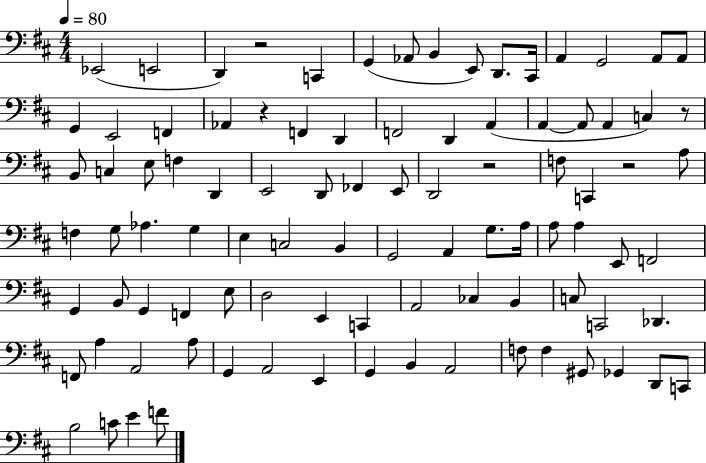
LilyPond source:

{
  \clef bass
  \numericTimeSignature
  \time 4/4
  \key d \major
  \tempo 4 = 80
  ees,2( e,2 | d,4) r2 c,4 | g,4( aes,8 b,4 e,8) d,8. cis,16 | a,4 g,2 a,8 a,8 | \break g,4 e,2 f,4 | aes,4 r4 f,4 d,4 | f,2 d,4 a,4( | a,4~ a,8 a,4 c4) r8 | \break b,8 c4 e8 f4 d,4 | e,2 d,8 fes,4 e,8 | d,2 r2 | f8 c,4 r2 a8 | \break f4 g8 aes4. g4 | e4 c2 b,4 | g,2 a,4 g8. a16 | a8 a4 e,8 f,2 | \break g,4 b,8 g,4 f,4 e8 | d2 e,4 c,4 | a,2 ces4 b,4 | c8 c,2 des,4. | \break f,8 a4 a,2 a8 | g,4 a,2 e,4 | g,4 b,4 a,2 | f8 f4 gis,8 ges,4 d,8 c,8 | \break b2 c'8 e'4 f'8 | \bar "|."
}